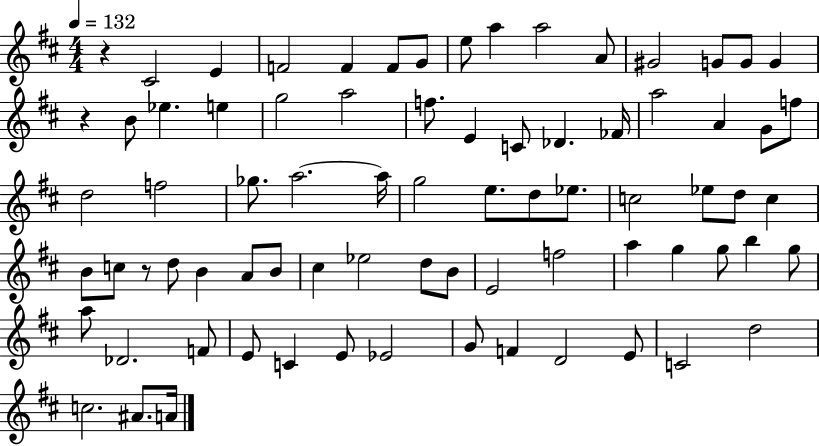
X:1
T:
M:4/4
L:1/8
Q:1/4=132
K:D
z2 C4 E2 | =F4 =F2 =F G | e a2 a4 A | ^G4 =G =G =G2 |
z2 B _e3 =e2 | g4 a4 | =f3/2 E2 =C _D3 _F/2 | a4 A2 G =f |
d4 =f4 | _g3/2 a6- a/2 | g4 e3/2 d _e3/2 | =c4 _e d =c2 |
B =c z d B2 A B | c2 _e4 d B | E4 =f4 | a2 g2 g b2 g |
a _D6 =F | E =C2 E _E4 | G =F2 D4 E | =C4 d4 |
=c6 ^A3/2 =A/2 |]